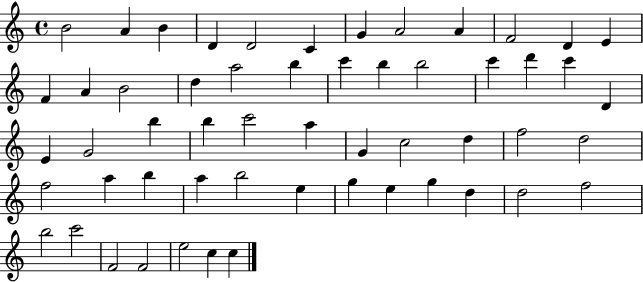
B4/h A4/q B4/q D4/q D4/h C4/q G4/q A4/h A4/q F4/h D4/q E4/q F4/q A4/q B4/h D5/q A5/h B5/q C6/q B5/q B5/h C6/q D6/q C6/q D4/q E4/q G4/h B5/q B5/q C6/h A5/q G4/q C5/h D5/q F5/h D5/h F5/h A5/q B5/q A5/q B5/h E5/q G5/q E5/q G5/q D5/q D5/h F5/h B5/h C6/h F4/h F4/h E5/h C5/q C5/q